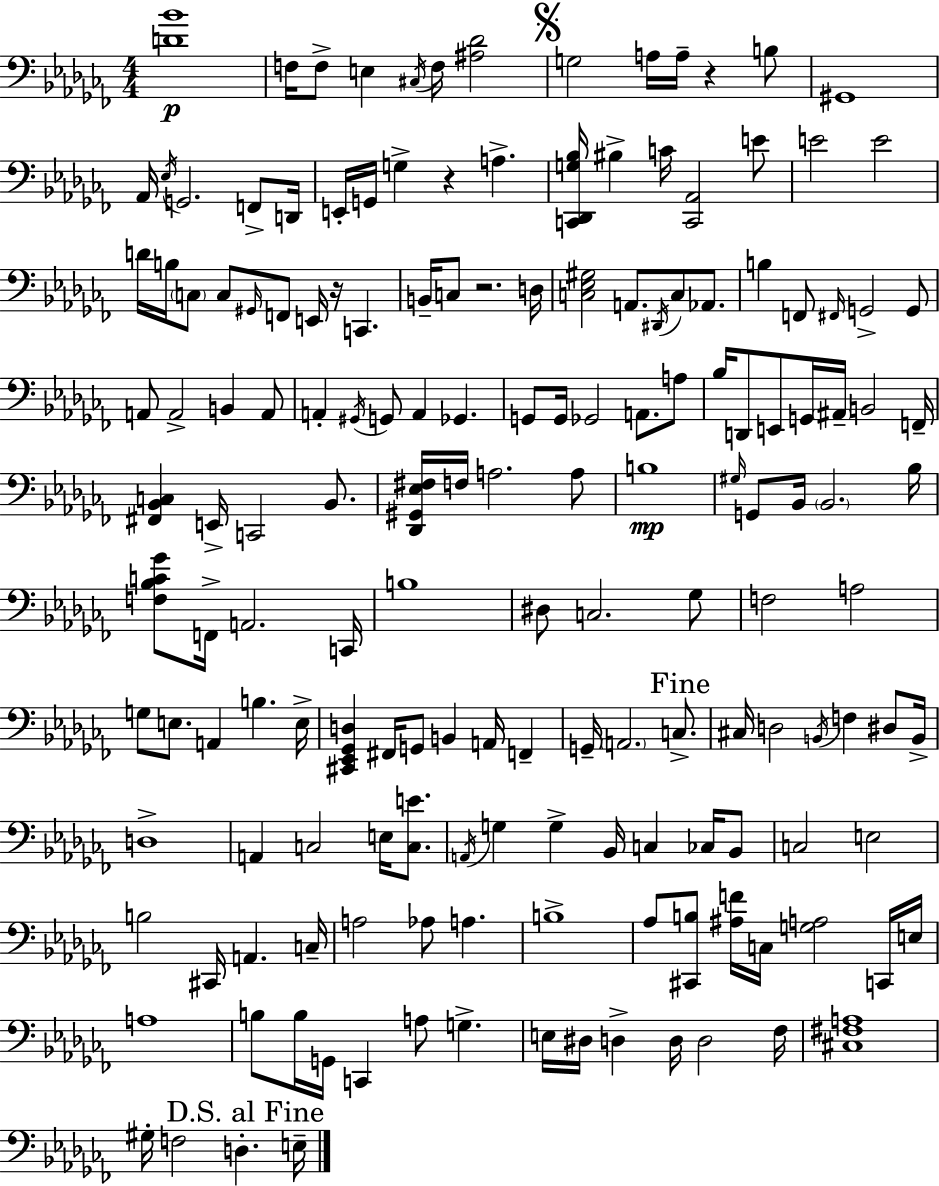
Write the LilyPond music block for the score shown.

{
  \clef bass
  \numericTimeSignature
  \time 4/4
  \key aes \minor
  <d' bes'>1\p | f16 f8-> e4 \acciaccatura { cis16 } f16 <ais des'>2 | \mark \markup { \musicglyph "scripts.segno" } g2 a16 a16-- r4 b8 | gis,1 | \break aes,16 \acciaccatura { ees16 } g,2. f,8-> d,16 | e,16-. g,16 g4-> r4 a4.-> | <c, des, g bes>16 bis4-> c'16 <c, aes,>2 e'8 | e'2 e'2 | \break d'16 b16 \parenthesize c8 c8 \grace { gis,16 } f,8 e,16 r16 c,4. | b,16-- c8 r2. d16 | <c ees gis>2 a,8. \acciaccatura { dis,16 } c8 aes,8. | b4 f,8 \grace { fis,16 } g,2-> g,8 | \break a,8 a,2-> b,4 a,8 | a,4-. \acciaccatura { gis,16 } g,8 a,4 ges,4. | g,8 g,16 ges,2 a,8. a8 | bes16 d,8 e,8 g,16 \parenthesize ais,16-- b,2 f,16-- | \break <fis, bes, c>4 e,16-> c,2 bes,8. | <des, gis, ees fis>16 f16 a2. a8 | b1\mp | \grace { gis16 } g,8 bes,16 \parenthesize bes,2. bes16 | \break <f bes c' ges'>8 f,16-> a,2. c,16 | b1 | dis8 c2. ges8 | f2 a2 | \break g8 e8. a,4 b4. e16-> | <cis, ees, ges, d>4 fis,16 g,8 b,4 a,16 f,4-- | g,16-- \parenthesize a,2. c8.-> | \once \override Score.RehearsalMark.break-visibility = #begin-of-line-invisible \once \override Score.RehearsalMark.self-alignment-X = #RIGHT \mark "Fine" cis16 d2 \acciaccatura { b,16 } f4 dis8 b,16-> | \break d1-> | a,4 c2 e16 <c e'>8. | \acciaccatura { a,16 } g4 g4-> bes,16 c4 ces16 bes,8 | c2 e2 | \break b2 cis,16 a,4. c16-- | a2 aes8 a4. | b1-> | aes8 <cis, b>8 <ais f'>16 c16 <g a>2 c,16 e16 | \break a1 | b8 b16 g,16 c,4 a8 g4.-> | e16 dis16 d4-> d16 d2 fes16 | <cis fis a>1 | \break gis16-. f2 d4.-. e16-- | \once \override Score.RehearsalMark.break-visibility = #begin-of-line-invisible \once \override Score.RehearsalMark.self-alignment-X = #RIGHT \mark "D.S. al Fine" \bar "|."
}